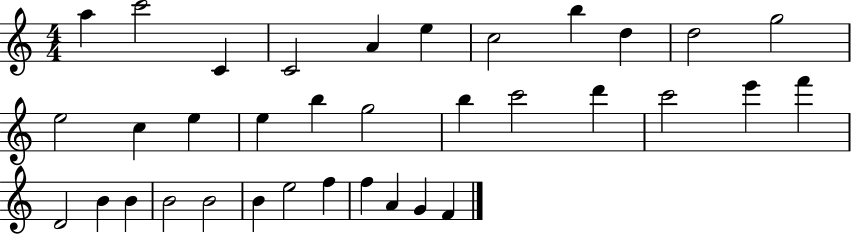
{
  \clef treble
  \numericTimeSignature
  \time 4/4
  \key c \major
  a''4 c'''2 c'4 | c'2 a'4 e''4 | c''2 b''4 d''4 | d''2 g''2 | \break e''2 c''4 e''4 | e''4 b''4 g''2 | b''4 c'''2 d'''4 | c'''2 e'''4 f'''4 | \break d'2 b'4 b'4 | b'2 b'2 | b'4 e''2 f''4 | f''4 a'4 g'4 f'4 | \break \bar "|."
}